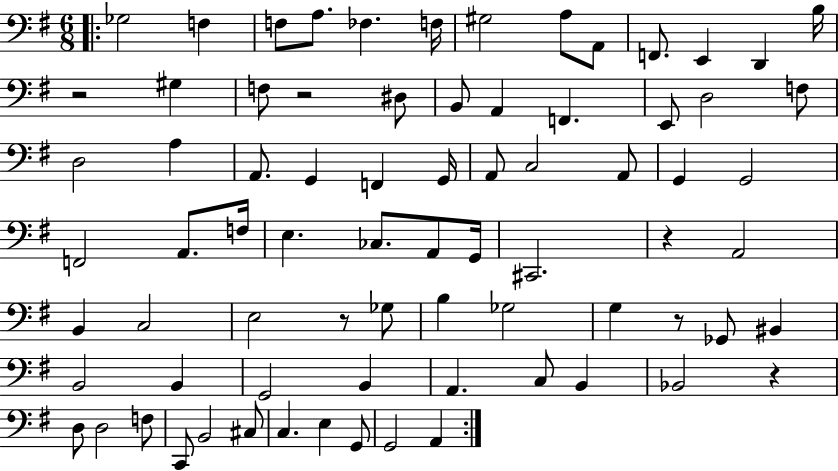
{
  \clef bass
  \numericTimeSignature
  \time 6/8
  \key g \major
  \repeat volta 2 { \bar ".|:" ges2 f4 | f8 a8. fes4. f16 | gis2 a8 a,8 | f,8. e,4 d,4 b16 | \break r2 gis4 | f8 r2 dis8 | b,8 a,4 f,4. | e,8 d2 f8 | \break d2 a4 | a,8. g,4 f,4 g,16 | a,8 c2 a,8 | g,4 g,2 | \break f,2 a,8. f16 | e4. ces8. a,8 g,16 | cis,2. | r4 a,2 | \break b,4 c2 | e2 r8 ges8 | b4 ges2 | g4 r8 ges,8 bis,4 | \break b,2 b,4 | g,2 b,4 | a,4. c8 b,4 | bes,2 r4 | \break d8 d2 f8 | c,8 b,2 cis8 | c4. e4 g,8 | g,2 a,4 | \break }
}